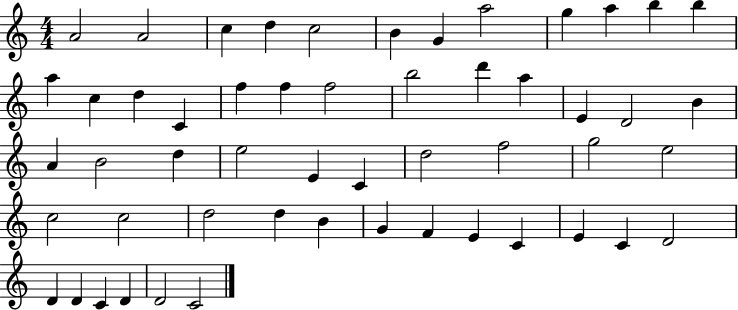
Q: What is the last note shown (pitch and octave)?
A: C4